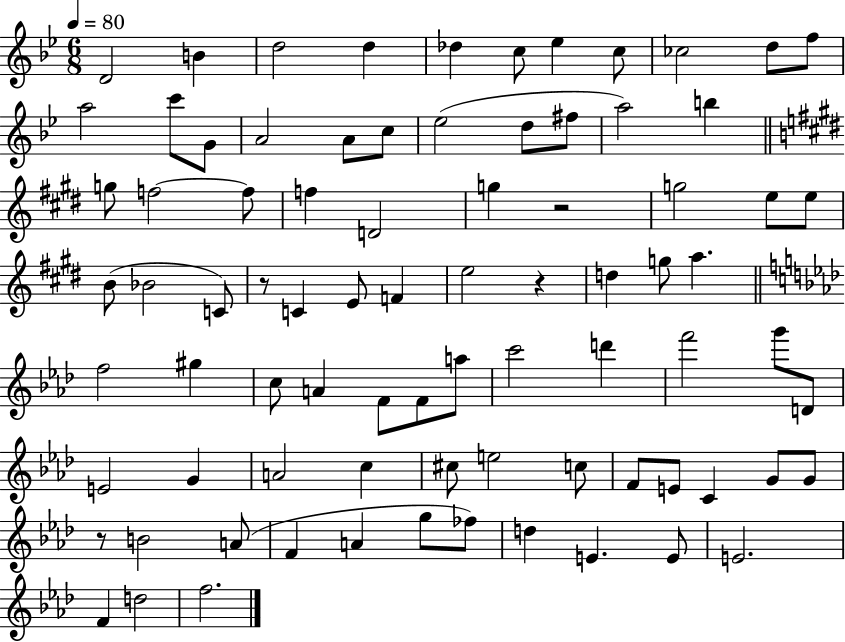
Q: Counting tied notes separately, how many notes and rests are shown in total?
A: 82